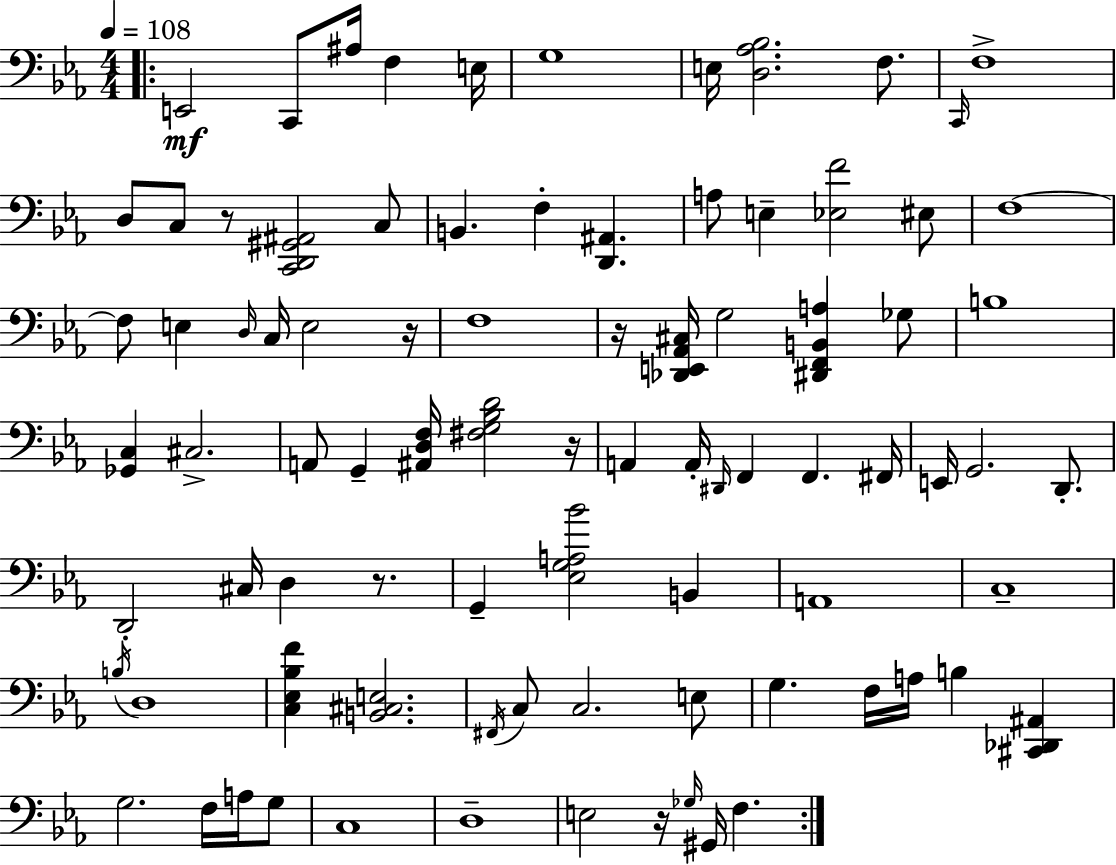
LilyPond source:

{
  \clef bass
  \numericTimeSignature
  \time 4/4
  \key ees \major
  \tempo 4 = 108
  \repeat volta 2 { \bar ".|:" e,2\mf c,8 ais16 f4 e16 | g1 | e16 <d aes bes>2. f8. | \grace { c,16 } f1-> | \break d8 c8 r8 <c, d, gis, ais,>2 c8 | b,4. f4-. <d, ais,>4. | a8 e4-- <ees f'>2 eis8 | f1~ | \break f8 e4 \grace { d16 } c16 e2 r16 | f1 | r16 <des, e, aes, cis>16 g2 <dis, f, b, a>4 ges8 | b1 | \break <ges, c>4 cis2.-> | a,8 g,4-- <ais, d f>16 <fis g bes d'>2 r16 | a,4 a,16-. \grace { dis,16 } f,4 f,4. fis,16 | e,16 g,2. d,8.-. | \break d,2-. cis16 d4 r8. | g,4-- <ees g a bes'>2 b,4 | a,1 | c1-- | \break \acciaccatura { b16 } d1 | <c ees bes f'>4 <b, cis e>2. | \acciaccatura { fis,16 } c8 c2. e8 | g4. f16 a16 b4 <cis, des, ais,>4 | \break g2. f16 a16 g8 | c1 | d1-- | e2 r16 \grace { ges16 } gis,16 f4. | \break }
}